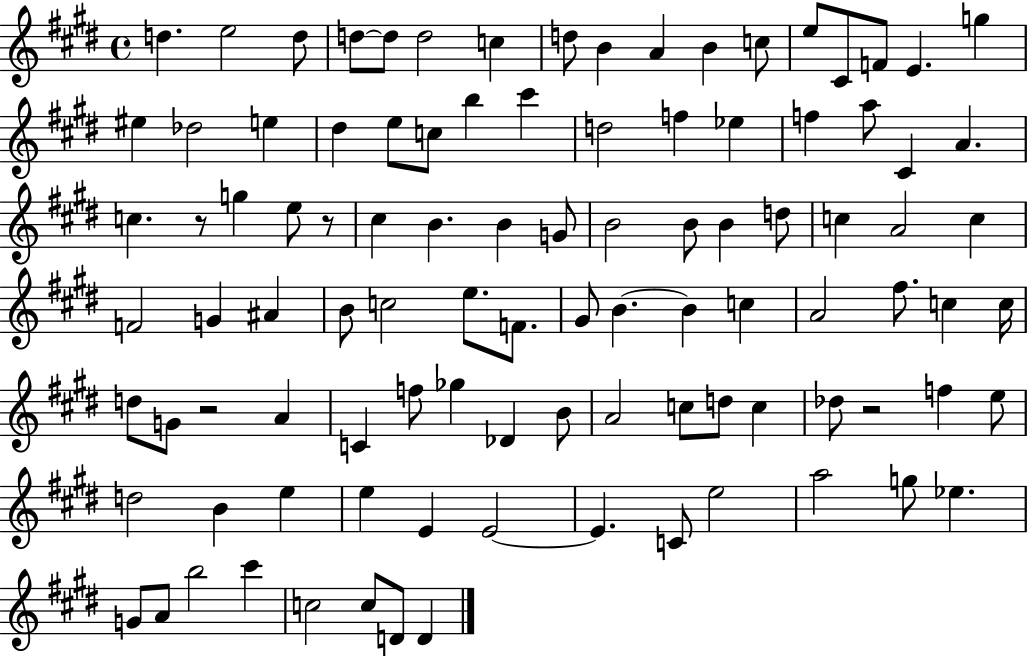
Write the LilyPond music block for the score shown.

{
  \clef treble
  \time 4/4
  \defaultTimeSignature
  \key e \major
  d''4. e''2 d''8 | d''8~ d''8 d''2 c''4 | d''8 b'4 a'4 b'4 c''8 | e''8 cis'8 f'8 e'4. g''4 | \break eis''4 des''2 e''4 | dis''4 e''8 c''8 b''4 cis'''4 | d''2 f''4 ees''4 | f''4 a''8 cis'4 a'4. | \break c''4. r8 g''4 e''8 r8 | cis''4 b'4. b'4 g'8 | b'2 b'8 b'4 d''8 | c''4 a'2 c''4 | \break f'2 g'4 ais'4 | b'8 c''2 e''8. f'8. | gis'8 b'4.~ b'4 c''4 | a'2 fis''8. c''4 c''16 | \break d''8 g'8 r2 a'4 | c'4 f''8 ges''4 des'4 b'8 | a'2 c''8 d''8 c''4 | des''8 r2 f''4 e''8 | \break d''2 b'4 e''4 | e''4 e'4 e'2~ | e'4. c'8 e''2 | a''2 g''8 ees''4. | \break g'8 a'8 b''2 cis'''4 | c''2 c''8 d'8 d'4 | \bar "|."
}